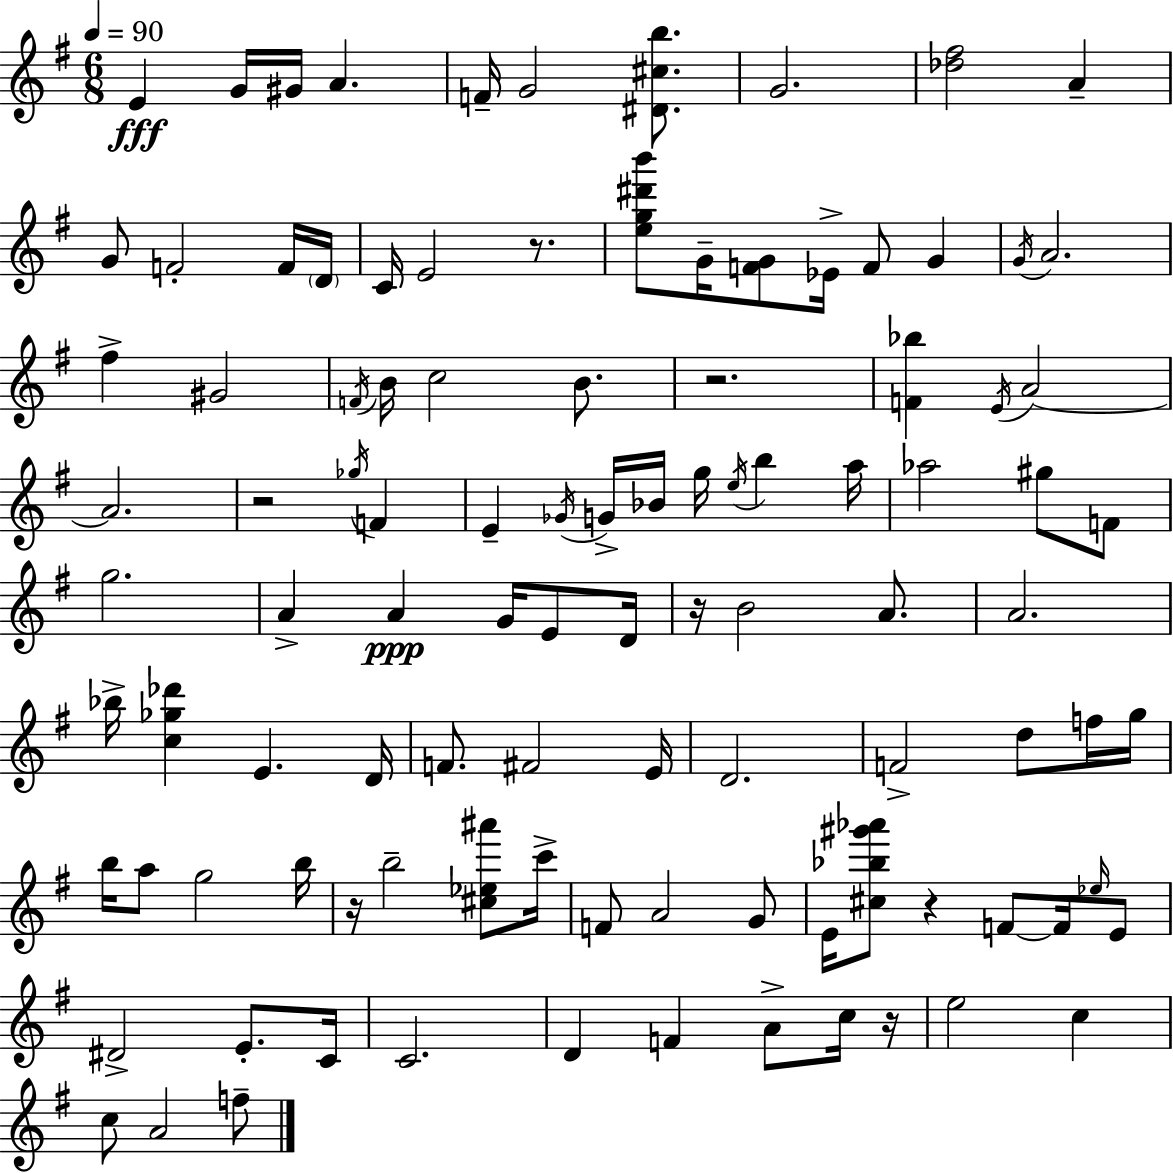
{
  \clef treble
  \numericTimeSignature
  \time 6/8
  \key g \major
  \tempo 4 = 90
  e'4\fff g'16 gis'16 a'4. | f'16-- g'2 <dis' cis'' b''>8. | g'2. | <des'' fis''>2 a'4-- | \break g'8 f'2-. f'16 \parenthesize d'16 | c'16 e'2 r8. | <e'' g'' dis''' b'''>8 g'16-- <f' g'>8 ees'16-> f'8 g'4 | \acciaccatura { g'16 } a'2. | \break fis''4-> gis'2 | \acciaccatura { f'16 } b'16 c''2 b'8. | r2. | <f' bes''>4 \acciaccatura { e'16 } a'2~ | \break a'2. | r2 \acciaccatura { ges''16 } f'4 | e'4-- \acciaccatura { ges'16 } g'16-> bes'16 g''16 \acciaccatura { e''16 } b''4 a''16 | aes''2 gis''8 f'8 | \break g''2. | a'4-> a'4\ppp g'16 e'8 d'16 | r16 b'2 a'8. | a'2. | \break bes''16-> <c'' ges'' des'''>4 e'4. d'16 | f'8. fis'2 e'16 | d'2. | f'2-> d''8 f''16 g''16 | \break b''16 a''8 g''2 b''16 | r16 b''2-- <cis'' ees'' ais'''>8 c'''16-> | f'8 a'2 g'8 | e'16 <cis'' bes'' gis''' aes'''>8 r4 f'8~ f'16 \grace { ees''16 } e'8 | \break dis'2-> e'8.-. c'16 | c'2. | d'4 f'4 a'8-> c''16 r16 | e''2 c''4 | \break c''8 a'2 f''8-- | \bar "|."
}